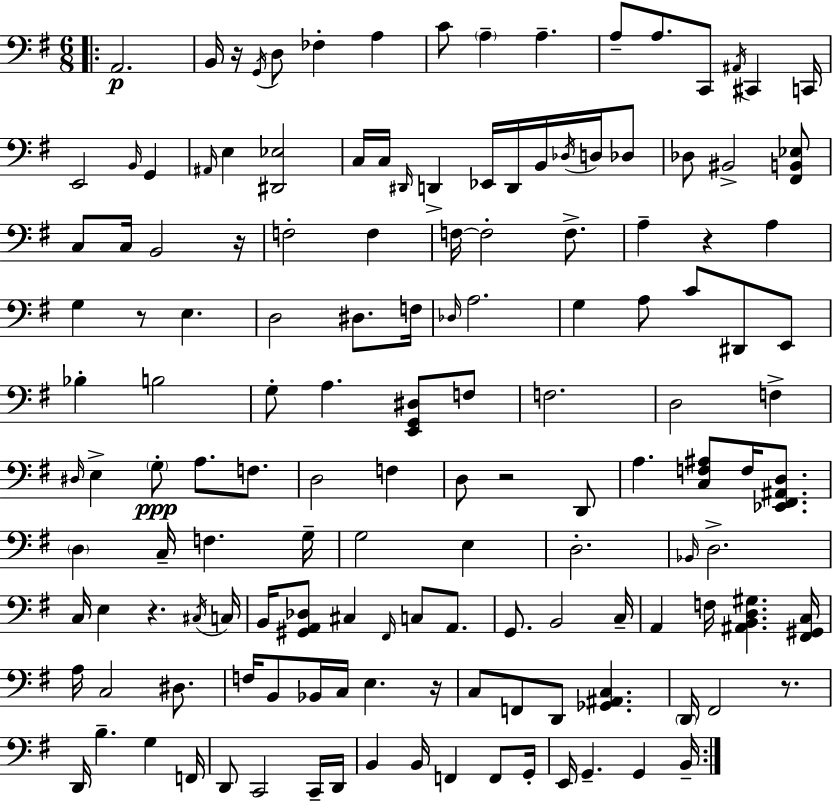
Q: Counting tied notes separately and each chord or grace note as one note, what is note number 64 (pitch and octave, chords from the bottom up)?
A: D3